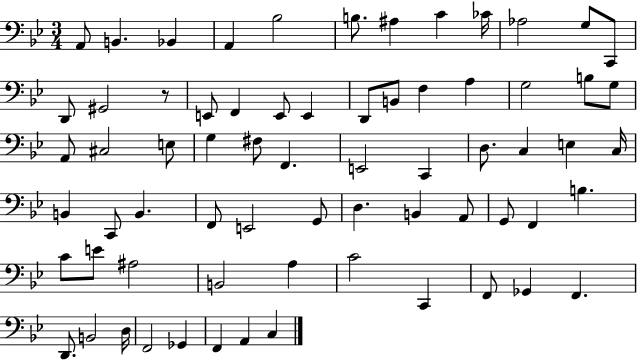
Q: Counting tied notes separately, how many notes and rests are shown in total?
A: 68